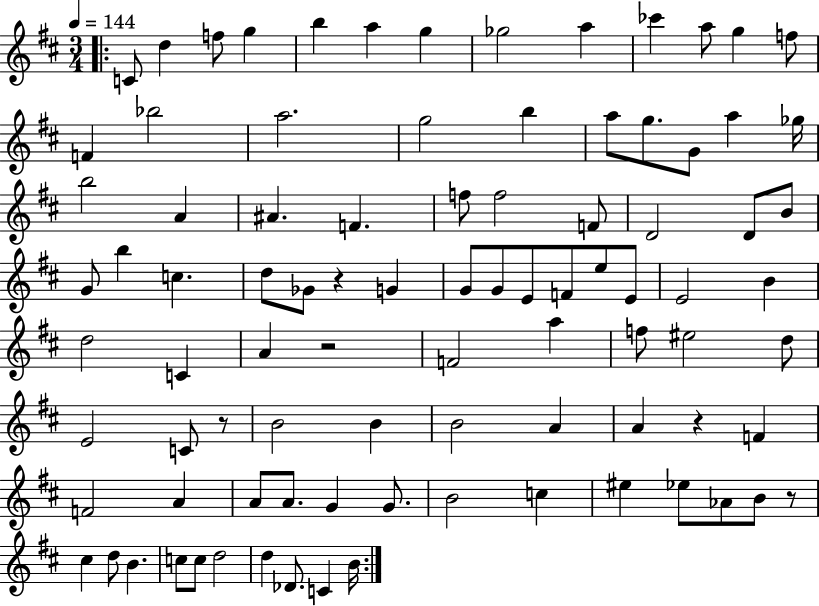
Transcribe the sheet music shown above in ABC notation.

X:1
T:
M:3/4
L:1/8
Q:1/4=144
K:D
|: =C d2 =f g2 | b2 a2 g2 | _g4 a2 | _c'2 a g2 =f |
=F2 _b4 | a6 | g4 b2 | a g3/2 G a2 _g/2 |
b4 A2 | ^A3 =F3 | =f =f4 =F | D4 D B |
G b2 =c3 | d _G z2 =G2 | G G E =F e E | E4 B2 |
d4 =C2 | A2 z4 | =F4 a2 | =f ^e4 d |
E4 =C z | B4 B2 | B4 A2 | A2 z2 =F2 |
=F4 A2 | A A3/2 G2 G3/2 | B4 =c2 | ^e2 _e _A B z |
c2 d B3 | =c =c d4 | d2 _D3/2 =C2 B/2 :|